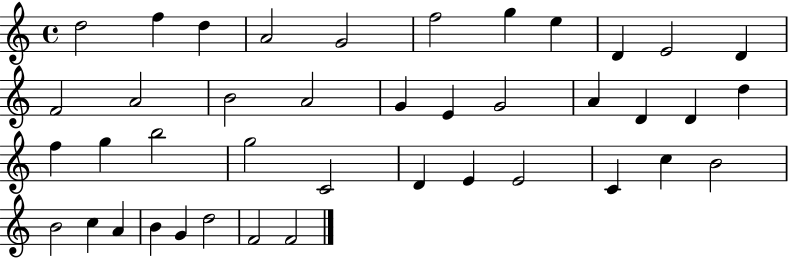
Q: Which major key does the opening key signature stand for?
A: C major